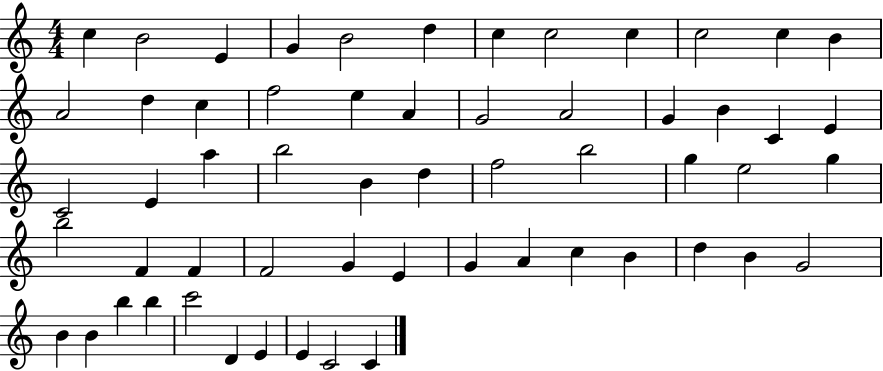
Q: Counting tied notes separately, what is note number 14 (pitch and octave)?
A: D5